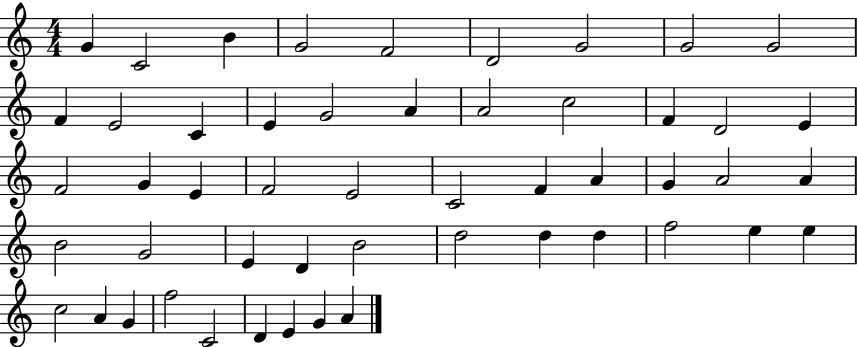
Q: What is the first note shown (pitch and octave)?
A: G4